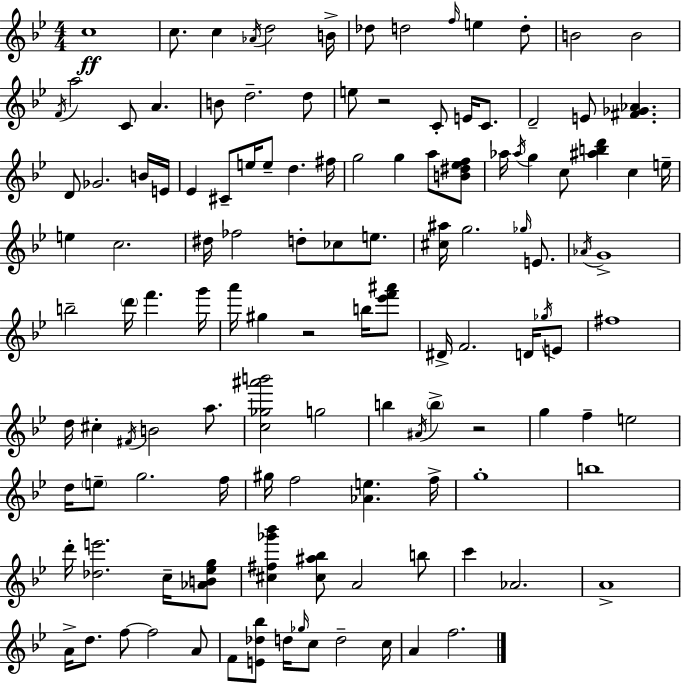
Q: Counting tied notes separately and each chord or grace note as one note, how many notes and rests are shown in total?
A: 126